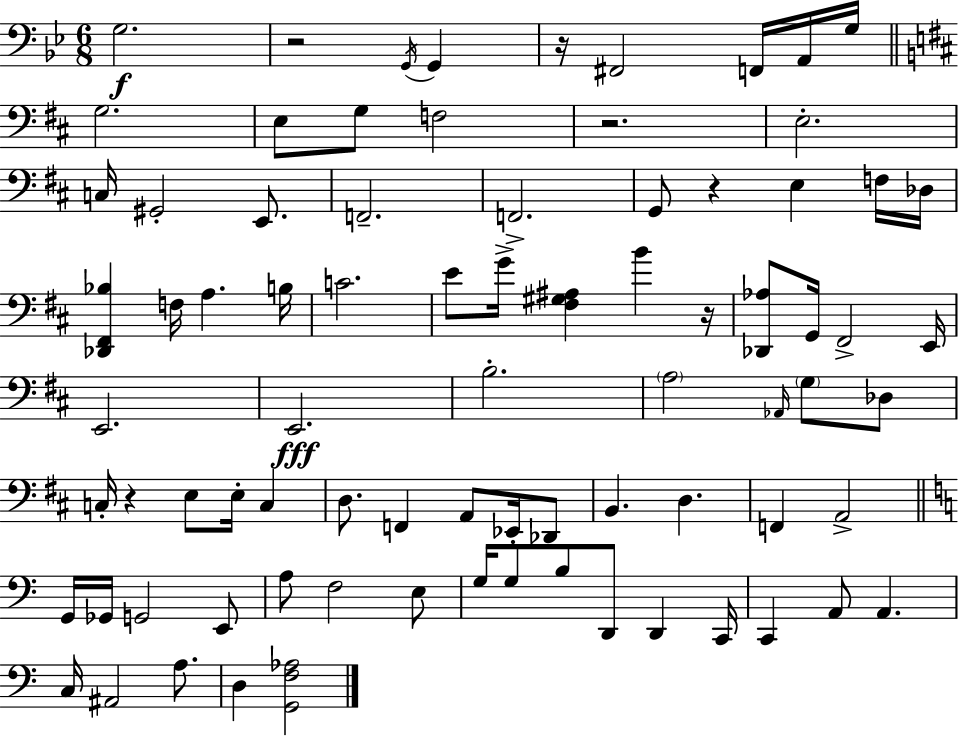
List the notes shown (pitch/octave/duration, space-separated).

G3/h. R/h {G2/s} G2/q R/s F#2/h F2/s A2/s G3/s G3/h. E3/e G3/e F3/h R/h. E3/h. C3/s G#2/h E2/e. F2/h. F2/h. G2/e R/q E3/q F3/s Db3/s [Db2,F#2,Bb3]/q F3/s A3/q. B3/s C4/h. E4/e G4/s [F#3,G#3,A#3]/q B4/q R/s [Db2,Ab3]/e G2/s F#2/h E2/s E2/h. E2/h. B3/h. A3/h {Ab2/s} G3/e Db3/e C3/s R/q E3/e E3/s C3/q D3/e. F2/q A2/e Eb2/s Db2/e B2/q. D3/q. F2/q A2/h G2/s Gb2/s G2/h E2/e A3/e F3/h E3/e G3/s G3/e B3/e D2/e D2/q C2/s C2/q A2/e A2/q. C3/s A#2/h A3/e. D3/q [G2,F3,Ab3]/h